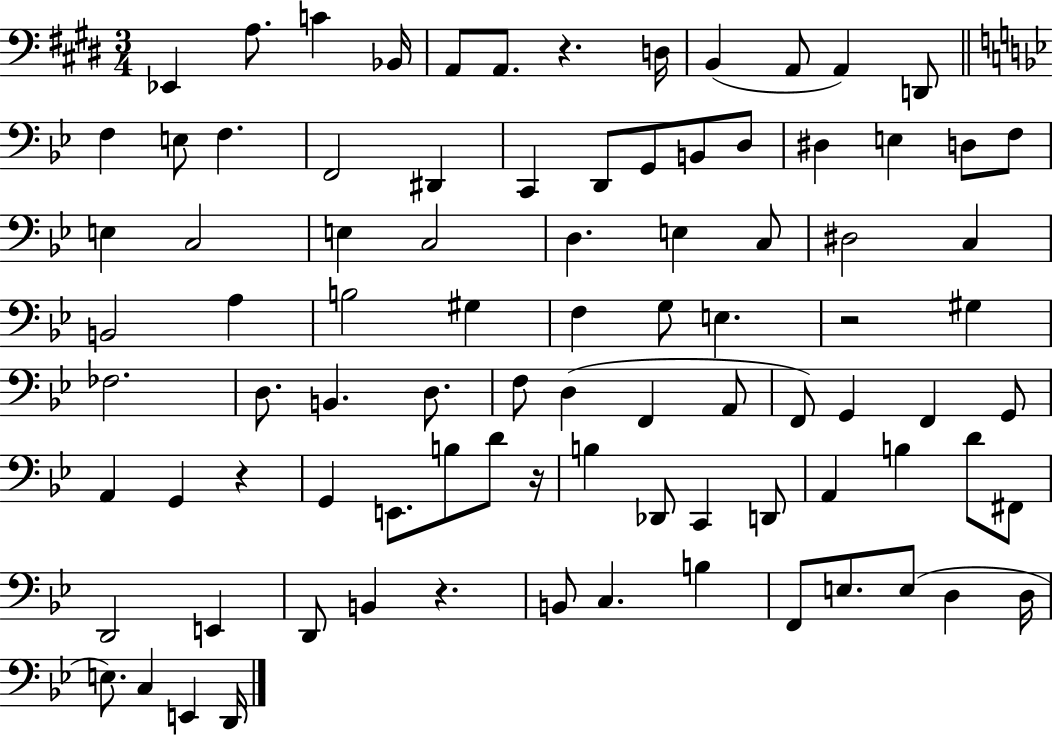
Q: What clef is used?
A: bass